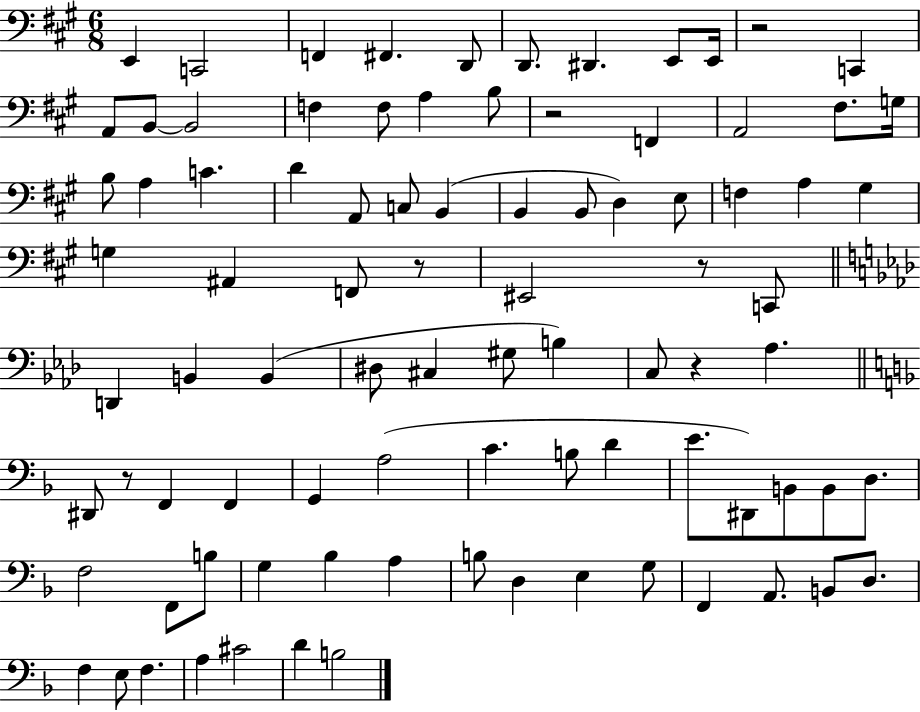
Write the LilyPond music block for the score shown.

{
  \clef bass
  \numericTimeSignature
  \time 6/8
  \key a \major
  e,4 c,2 | f,4 fis,4. d,8 | d,8. dis,4. e,8 e,16 | r2 c,4 | \break a,8 b,8~ b,2 | f4 f8 a4 b8 | r2 f,4 | a,2 fis8. g16 | \break b8 a4 c'4. | d'4 a,8 c8 b,4( | b,4 b,8 d4) e8 | f4 a4 gis4 | \break g4 ais,4 f,8 r8 | eis,2 r8 c,8 | \bar "||" \break \key f \minor d,4 b,4 b,4( | dis8 cis4 gis8 b4) | c8 r4 aes4. | \bar "||" \break \key f \major dis,8 r8 f,4 f,4 | g,4 a2( | c'4. b8 d'4 | e'8. dis,8) b,8 b,8 d8. | \break f2 f,8 b8 | g4 bes4 a4 | b8 d4 e4 g8 | f,4 a,8. b,8 d8. | \break f4 e8 f4. | a4 cis'2 | d'4 b2 | \bar "|."
}